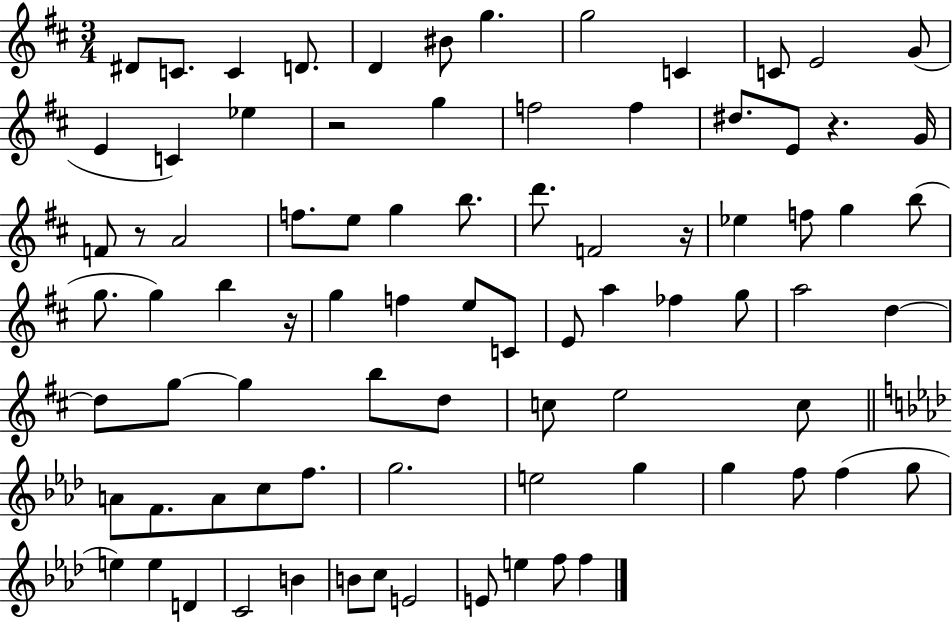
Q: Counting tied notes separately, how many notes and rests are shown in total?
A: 83